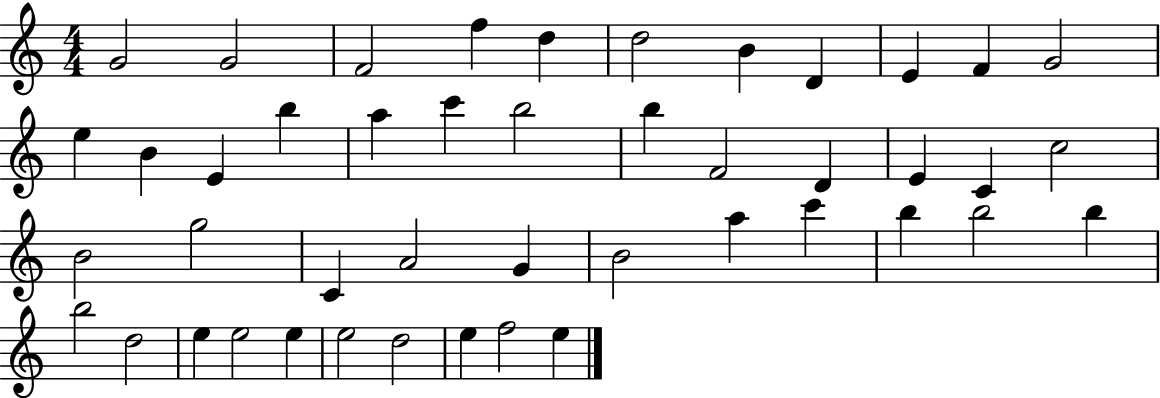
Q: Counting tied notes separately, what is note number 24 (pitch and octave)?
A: C5